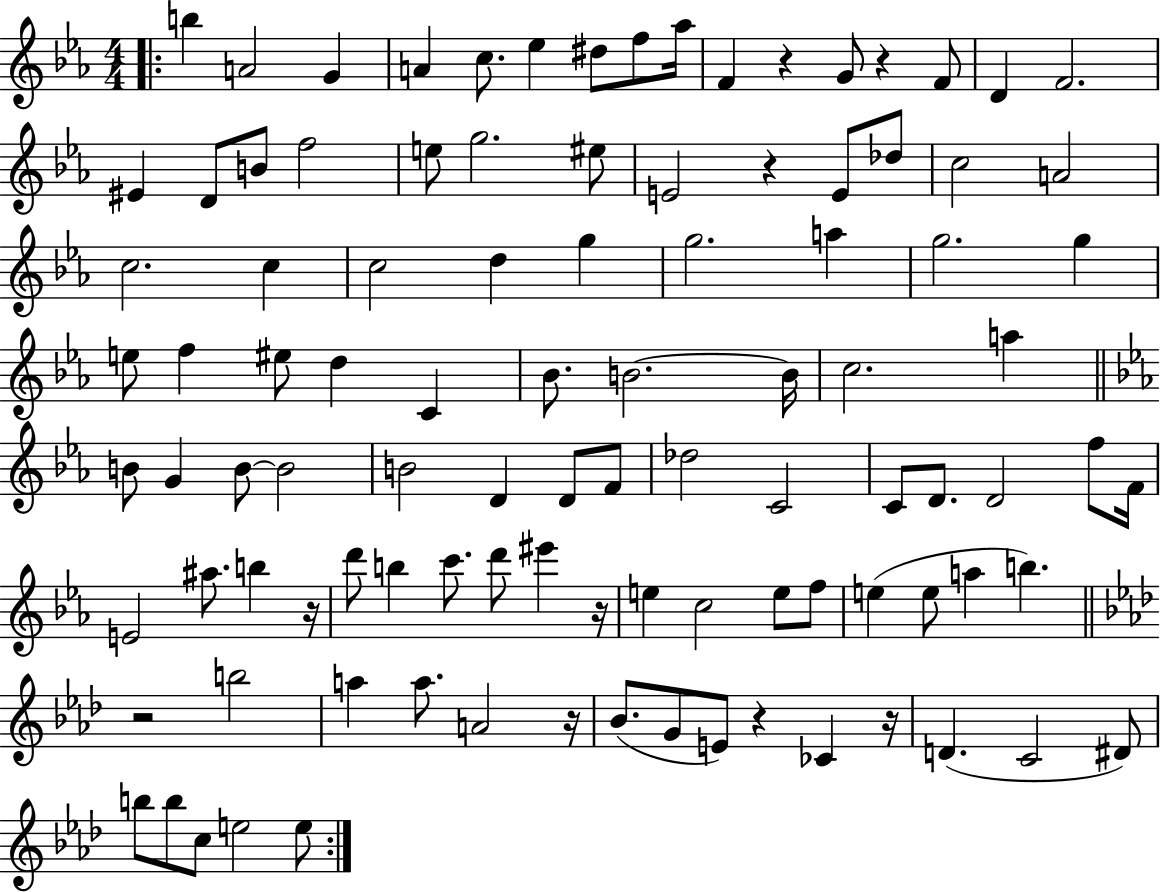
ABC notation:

X:1
T:
M:4/4
L:1/8
K:Eb
|: =b2 =A4 G2 | =A2 c3/2 e2 ^d f _a/2 | F2 z2 G z2 F | D2 F6 |
^E2 D =B f4 | =e g6 ^e | =E4 z2 =E _d | c4 =A4 |
c6 c2 | c4 d2 g2 | g6 =a2 | g6 g2 |
=e f2 ^e d2 C2 | B3/2 =B6- =B/2 | c6 =a2 ||
K:Eb
=B G2 =B- =B4 | =B4 D2 D F | _d4 C4 | C D3/2 D4 f F/2 |
=E4 ^a3/2 =b2 z/2 | d' =b2 c'3/2 d' ^e'2 z/2 | =e2 c4 =e f | (=e2 =e =a2 =b3) ||
K:Ab
z4 =b4 | =a2 =a3/2 =A4 z/2 | (B3/2 G =E) z2 _C2 z/2 | (=D3 C4 ^D) |
=b =b c =e4 =e :|